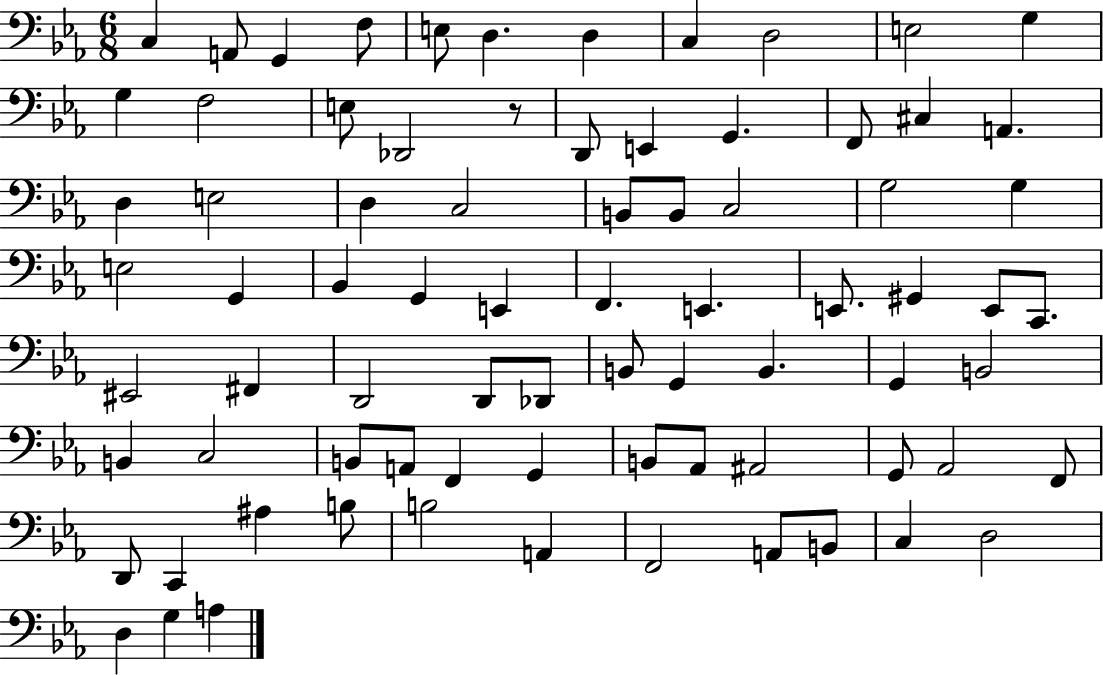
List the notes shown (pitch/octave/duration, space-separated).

C3/q A2/e G2/q F3/e E3/e D3/q. D3/q C3/q D3/h E3/h G3/q G3/q F3/h E3/e Db2/h R/e D2/e E2/q G2/q. F2/e C#3/q A2/q. D3/q E3/h D3/q C3/h B2/e B2/e C3/h G3/h G3/q E3/h G2/q Bb2/q G2/q E2/q F2/q. E2/q. E2/e. G#2/q E2/e C2/e. E#2/h F#2/q D2/h D2/e Db2/e B2/e G2/q B2/q. G2/q B2/h B2/q C3/h B2/e A2/e F2/q G2/q B2/e Ab2/e A#2/h G2/e Ab2/h F2/e D2/e C2/q A#3/q B3/e B3/h A2/q F2/h A2/e B2/e C3/q D3/h D3/q G3/q A3/q